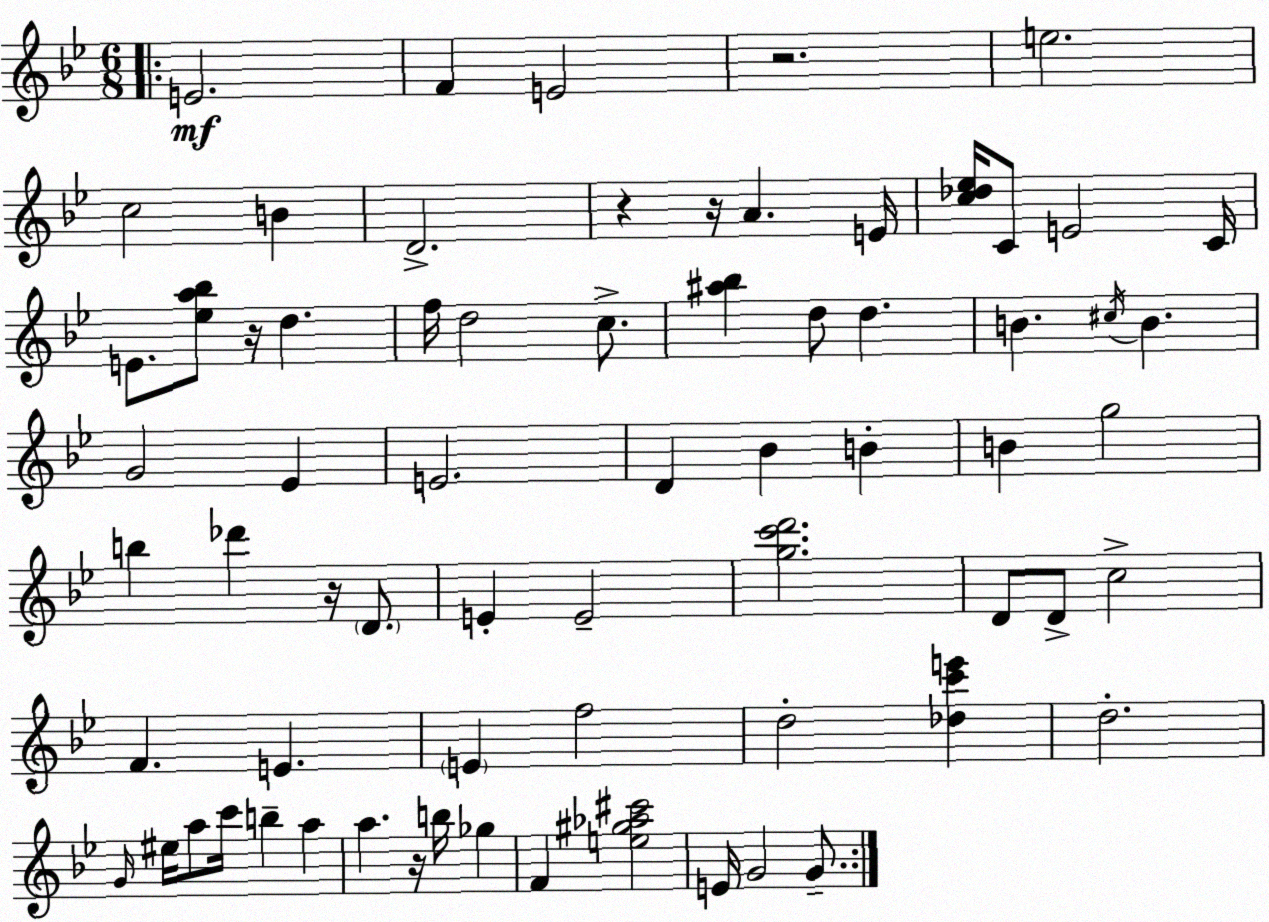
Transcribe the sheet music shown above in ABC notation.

X:1
T:
M:6/8
L:1/8
K:Gm
|: !mf!=E6 | F2 =E4 | z6 | =e6 |
c4 =B2 | !accent!D6 | z2 z/2 A3 =E/2 | [c_de]/2 C =E4 C/2 |
=E3/2 [_eab] z/2 d3 | f/2 d4 !accent!c3/2 | [^ab]2 d d3 | =B3 {/^c/2} =B3 |
G4 E2 | =E6 | D2 B2 .=B2 | =B2 g4 |
=b2 _d'2 z/2 =D3/2 | .=E2 !tenuto!=E4 | [gc'd']6 | D !accent!D !accent!c4 |
F3 =E3 | =E2 f4 | .d4 [_dc'=e']2 | .d6 |
{G/2} ^e/2 a c'/2 !tenuto!=b2 a2 | a3 z/2 =b/2 _g2 | F2 [=e^g_a^c']4 | =E/2 G4 !tenuto!G3/2 :|